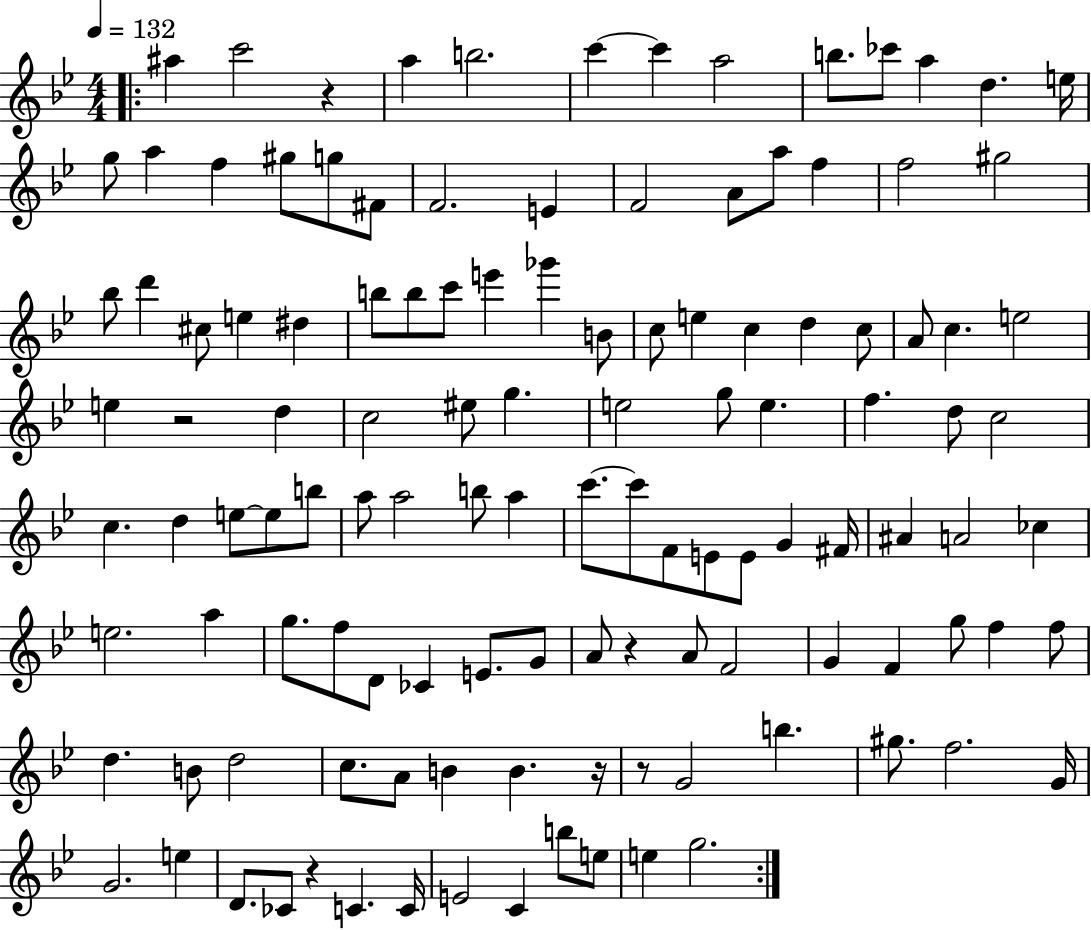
X:1
T:
M:4/4
L:1/8
Q:1/4=132
K:Bb
|: ^a2 c'4 z2 | a2 =b6 | c'2- c'2 a4 | =b3/2 _c' a2 d3 =e/2 |
g a2 f2 ^g =g ^F | F6 =E2 | F4 A a f2 | f4 ^g4 |
b d'2 ^c =e2 ^d2 | =b =b c' =e'2 _g'2 =B | c =e2 c2 d2 c | A c3 =e4 |
=e2 z4 d2 | c4 ^e g3 | =e4 g =e3 | f3 d c4 |
c3 d2 =e- =e =b | a a4 =b a2 | c'3/2- c' F =E =E G2 ^F/2 | ^A2 =A4 _c2 |
=e6 a2 | g3/2 f D _C2 =E3/2 G | A z2 A F4 | G2 F2 g f2 f |
d3 =B d4 | c3/2 A =B2 =B3 z/2 | z G4 =b3 | ^g3/2 f6 =G/2 |
G6 =e2 | D3/2 _C z2 =C3 =C/2 | =E4 C2 =b =e | =e2 g6 :|